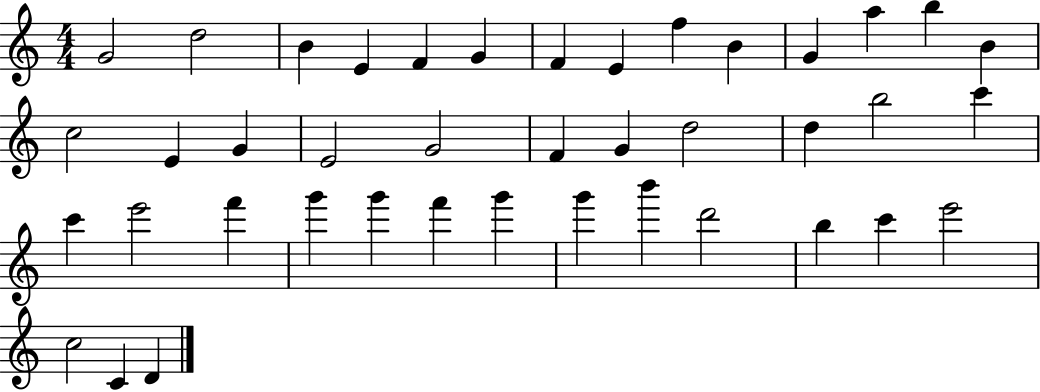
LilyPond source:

{
  \clef treble
  \numericTimeSignature
  \time 4/4
  \key c \major
  g'2 d''2 | b'4 e'4 f'4 g'4 | f'4 e'4 f''4 b'4 | g'4 a''4 b''4 b'4 | \break c''2 e'4 g'4 | e'2 g'2 | f'4 g'4 d''2 | d''4 b''2 c'''4 | \break c'''4 e'''2 f'''4 | g'''4 g'''4 f'''4 g'''4 | g'''4 b'''4 d'''2 | b''4 c'''4 e'''2 | \break c''2 c'4 d'4 | \bar "|."
}